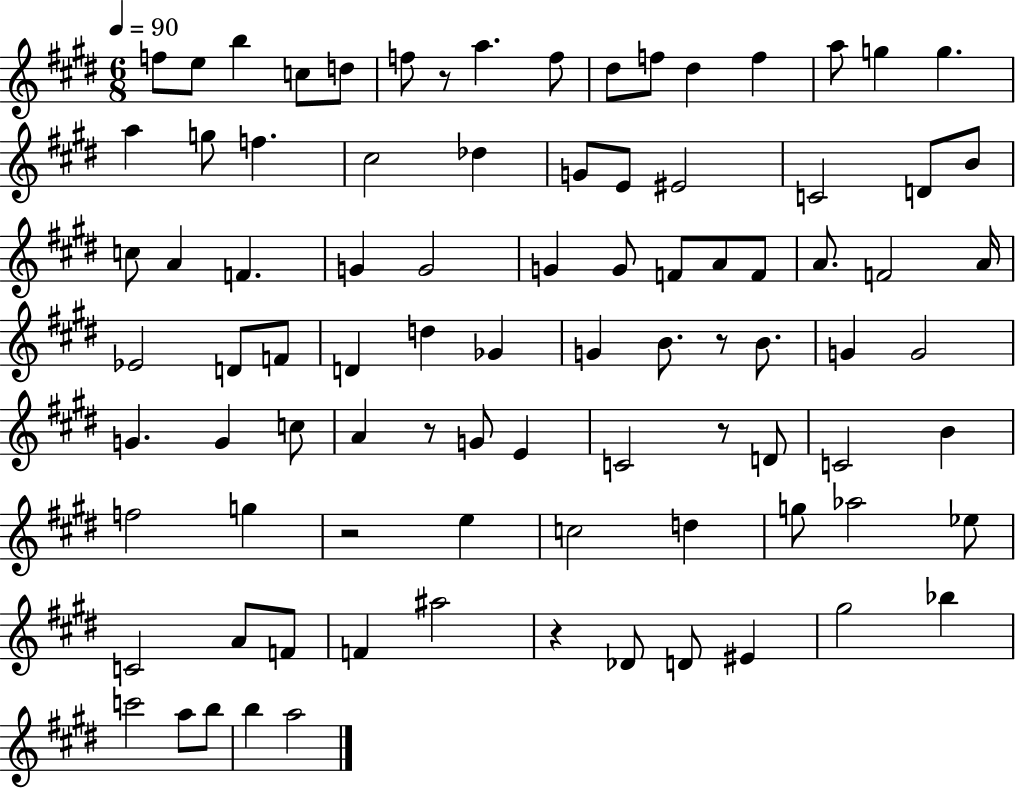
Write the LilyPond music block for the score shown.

{
  \clef treble
  \numericTimeSignature
  \time 6/8
  \key e \major
  \tempo 4 = 90
  f''8 e''8 b''4 c''8 d''8 | f''8 r8 a''4. f''8 | dis''8 f''8 dis''4 f''4 | a''8 g''4 g''4. | \break a''4 g''8 f''4. | cis''2 des''4 | g'8 e'8 eis'2 | c'2 d'8 b'8 | \break c''8 a'4 f'4. | g'4 g'2 | g'4 g'8 f'8 a'8 f'8 | a'8. f'2 a'16 | \break ees'2 d'8 f'8 | d'4 d''4 ges'4 | g'4 b'8. r8 b'8. | g'4 g'2 | \break g'4. g'4 c''8 | a'4 r8 g'8 e'4 | c'2 r8 d'8 | c'2 b'4 | \break f''2 g''4 | r2 e''4 | c''2 d''4 | g''8 aes''2 ees''8 | \break c'2 a'8 f'8 | f'4 ais''2 | r4 des'8 d'8 eis'4 | gis''2 bes''4 | \break c'''2 a''8 b''8 | b''4 a''2 | \bar "|."
}